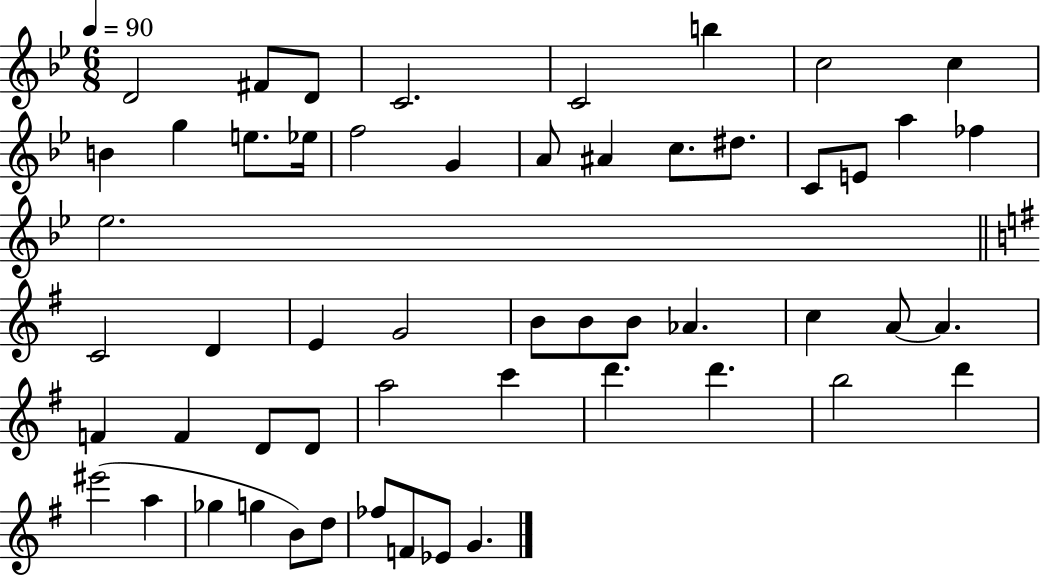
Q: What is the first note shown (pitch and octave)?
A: D4